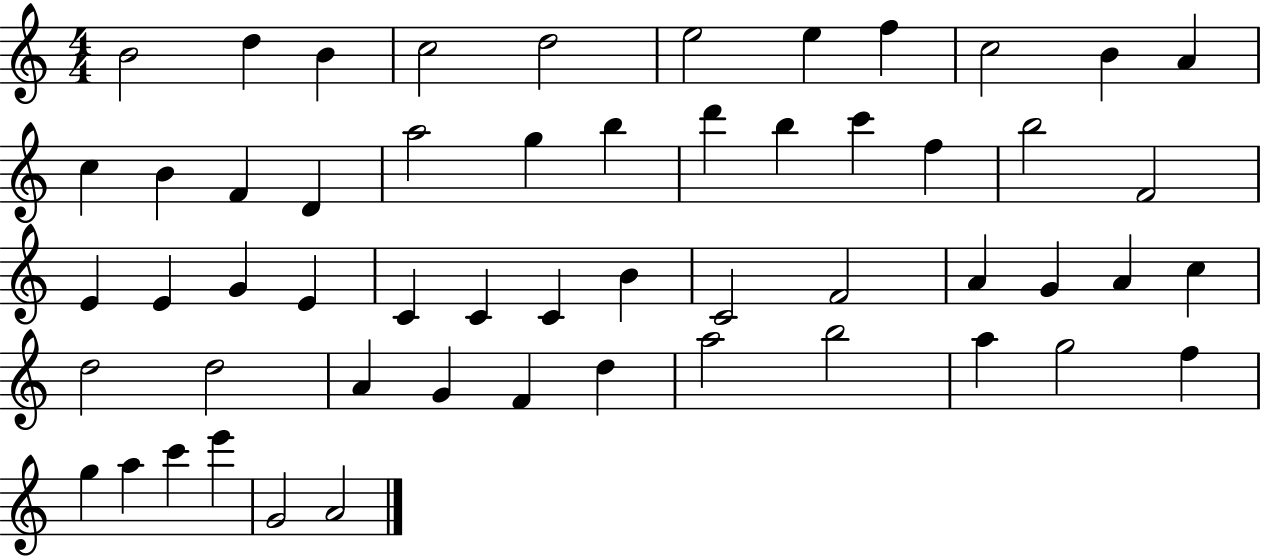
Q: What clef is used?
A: treble